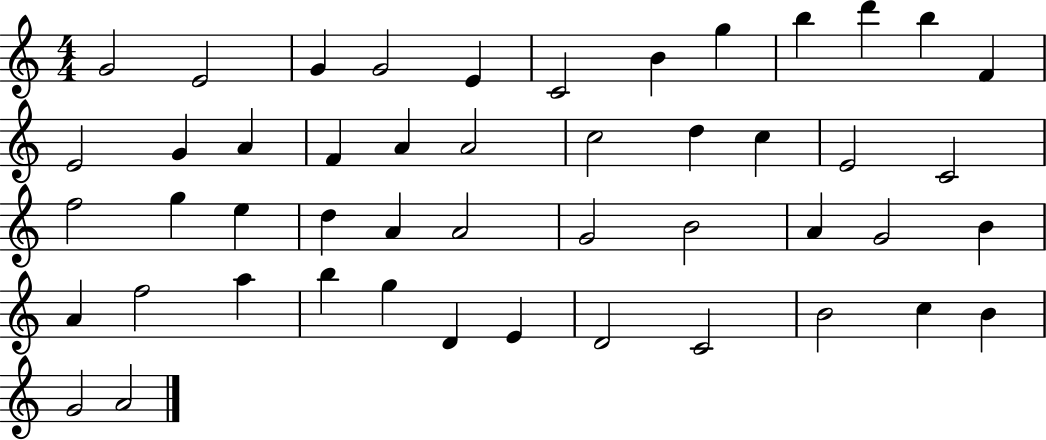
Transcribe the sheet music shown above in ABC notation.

X:1
T:
M:4/4
L:1/8
K:C
G4 E4 | G2 G4 E2 | C4 B2 g2 | b2 d'2 b2 F2 |
E4 G2 A2 | F2 A2 A4 | c4 d2 c2 | E4 C4 |
f4 g2 e2 | d2 A2 A4 | G4 B4 | A2 G4 B2 |
A2 f4 a2 | b2 g2 D2 E2 | D4 C4 | B4 c2 B2 |
G4 A4 |]